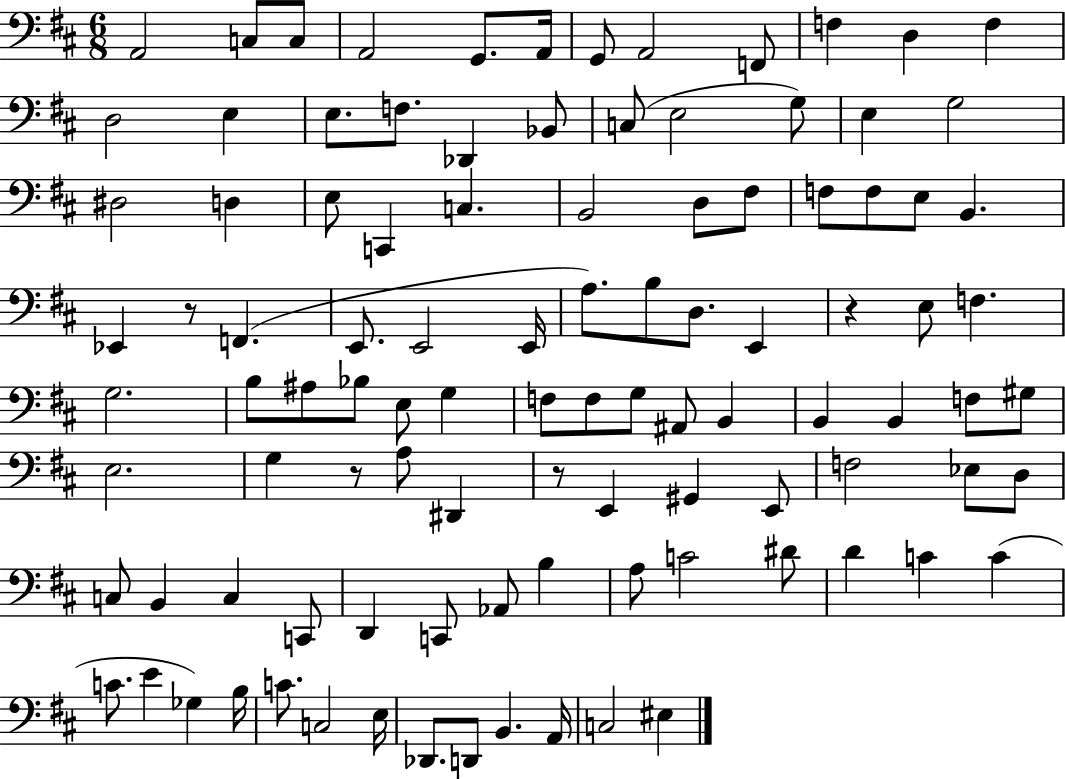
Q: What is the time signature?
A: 6/8